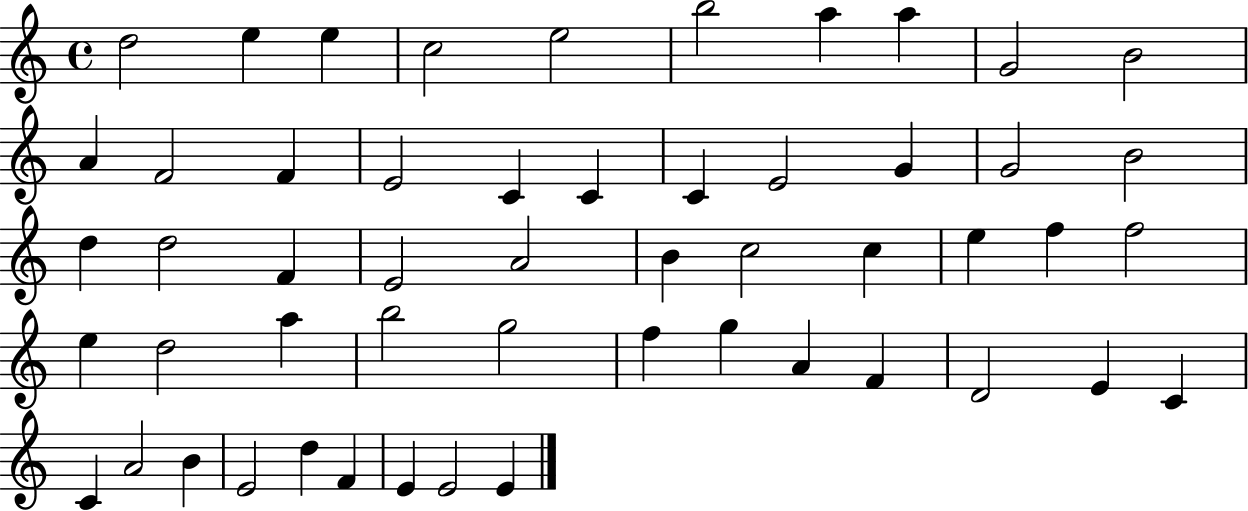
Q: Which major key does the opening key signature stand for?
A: C major